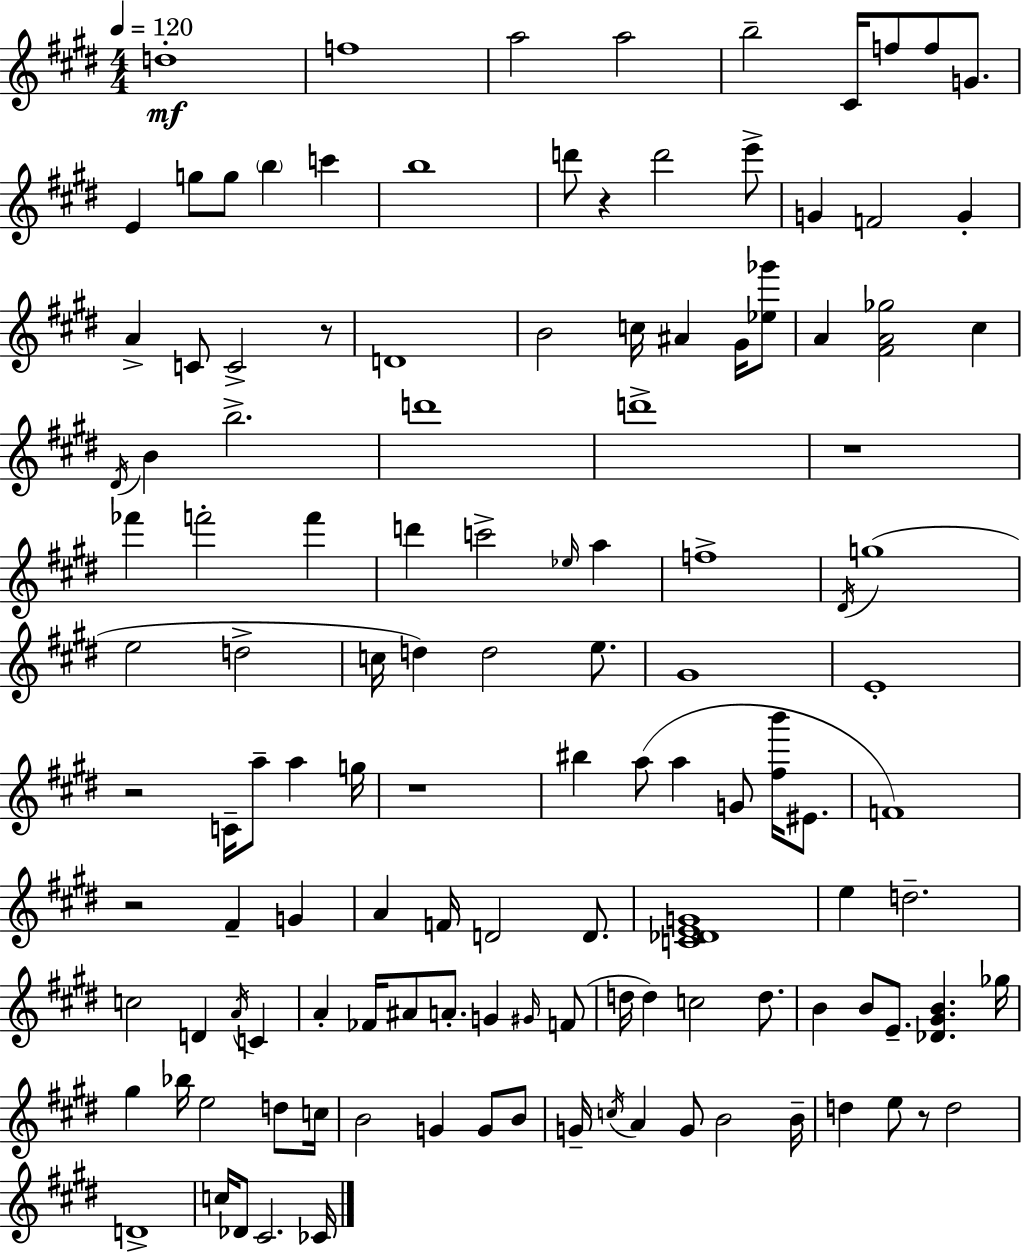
{
  \clef treble
  \numericTimeSignature
  \time 4/4
  \key e \major
  \tempo 4 = 120
  d''1-.\mf | f''1 | a''2 a''2 | b''2-- cis'16 f''8 f''8 g'8. | \break e'4 g''8 g''8 \parenthesize b''4 c'''4 | b''1 | d'''8 r4 d'''2 e'''8-> | g'4 f'2 g'4-. | \break a'4-> c'8 c'2-> r8 | d'1 | b'2 c''16 ais'4 gis'16 <ees'' ges'''>8 | a'4 <fis' a' ges''>2 cis''4 | \break \acciaccatura { dis'16 } b'4 b''2.-> | d'''1 | d'''1-> | r1 | \break fes'''4 f'''2-. f'''4 | d'''4 c'''2-> \grace { ees''16 } a''4 | f''1-> | \acciaccatura { dis'16 }( g''1 | \break e''2 d''2-> | c''16 d''4) d''2 e''8. | gis'1 | e'1-. | \break r2 c'16-- a''8-- a''4 g''16 | r1 | bis''4 a''8( a''4 g'8 <fis'' b'''>16 eis'8. | f'1) | \break r2 fis'4-- g'4 | a'4 f'16 d'2 d'8. | <c' des' e' g'>1 | e''4 d''2.-- | \break c''2 d'4 \acciaccatura { a'16 } c'4 | a'4-. fes'16 ais'8 a'8.-. g'4 \grace { gis'16 } f'8( | d''16 d''4) c''2 d''8. | b'4 b'8 e'8.-- <des' gis' b'>4. ges''16 | \break gis''4 bes''16 e''2 d''8 c''16 | b'2 g'4 g'8 b'8 | g'16-- \acciaccatura { c''16 } a'4 g'8 b'2 b'16-- | d''4 e''8 r8 d''2 | \break d'1-> | c''16 des'8 cis'2. ces'16 | \bar "|."
}